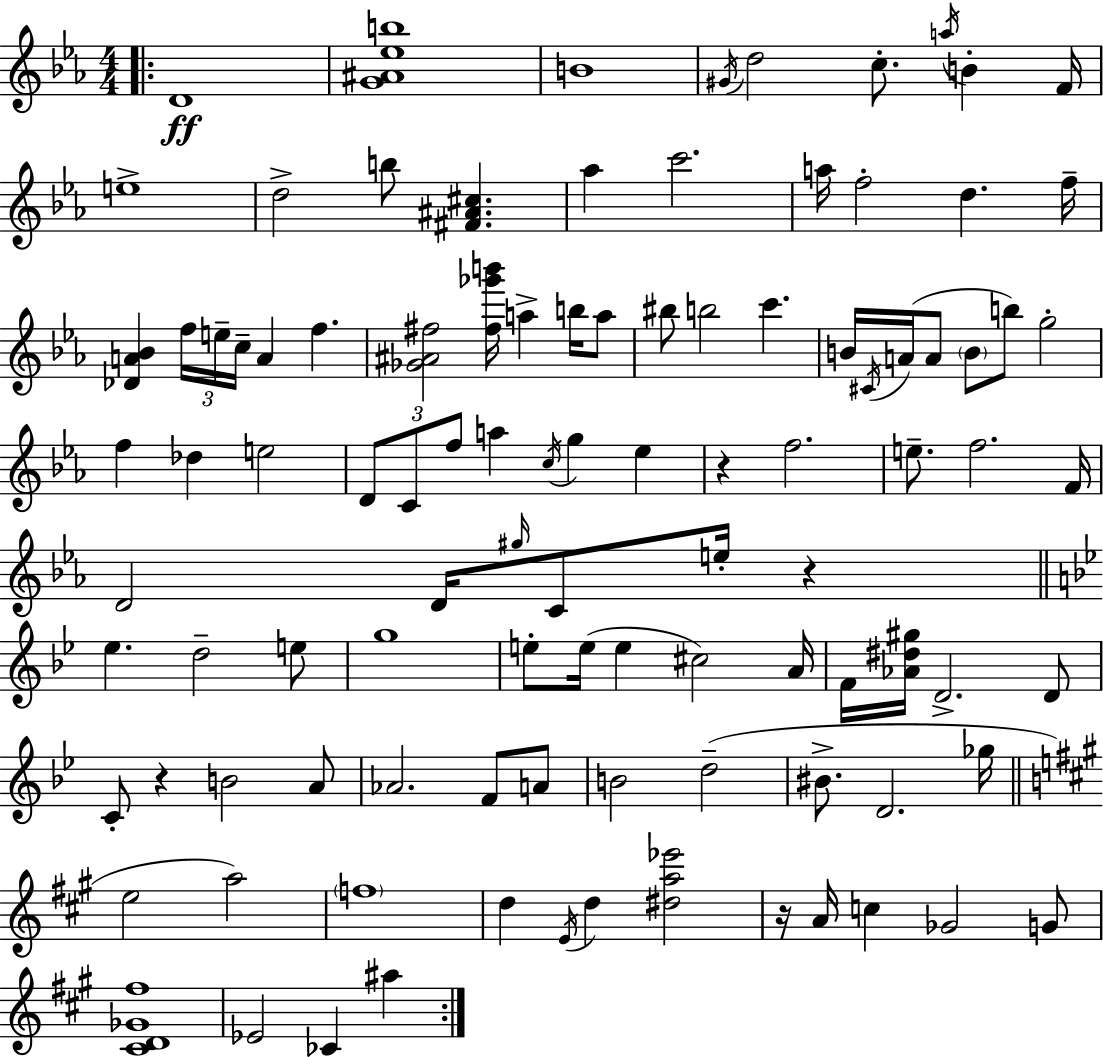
{
  \clef treble
  \numericTimeSignature
  \time 4/4
  \key ees \major
  \repeat volta 2 { \bar ".|:" d'1\ff | <g' ais' ees'' b''>1 | b'1 | \acciaccatura { gis'16 } d''2 c''8.-. \acciaccatura { a''16 } b'4-. f'16 | \break e''1-> | d''2-> b''8 <fis' ais' cis''>4. | aes''4 c'''2. | a''16 f''2-. d''4. f''16-- | \break <des' a' bes'>4 \tuplet 3/2 { f''16 e''16-- c''16-- } a'4 f''4. | <ges' ais' fis''>2 <fis'' ges''' b'''>16 a''4-> b''16 a''8 | bis''8 b''2 c'''4. | b'16 \acciaccatura { cis'16 }( a'16 a'8 \parenthesize b'8 b''8) g''2-. | \break f''4 des''4 e''2 | \tuplet 3/2 { d'8 c'8 f''8 } a''4 \acciaccatura { c''16 } g''4 ees''4 | r4 f''2. | e''8.-- f''2. f'16 | \break d'2 d'16 \grace { gis''16 } c'8 e''16-. r4 | \bar "||" \break \key bes \major ees''4. d''2-- e''8 | g''1 | e''8-. e''16( e''4 cis''2) a'16 | f'16 <aes' dis'' gis''>16 d'2.-> d'8 | \break c'8-. r4 b'2 a'8 | aes'2. f'8 a'8 | b'2 d''2--( | bis'8.-> d'2. ges''16 | \break \bar "||" \break \key a \major e''2 a''2) | \parenthesize f''1 | d''4 \acciaccatura { e'16 } d''4 <dis'' a'' ees'''>2 | r16 a'16 c''4 ges'2 g'8 | \break <cis' d' ges' fis''>1 | ees'2 ces'4 ais''4 | }
}